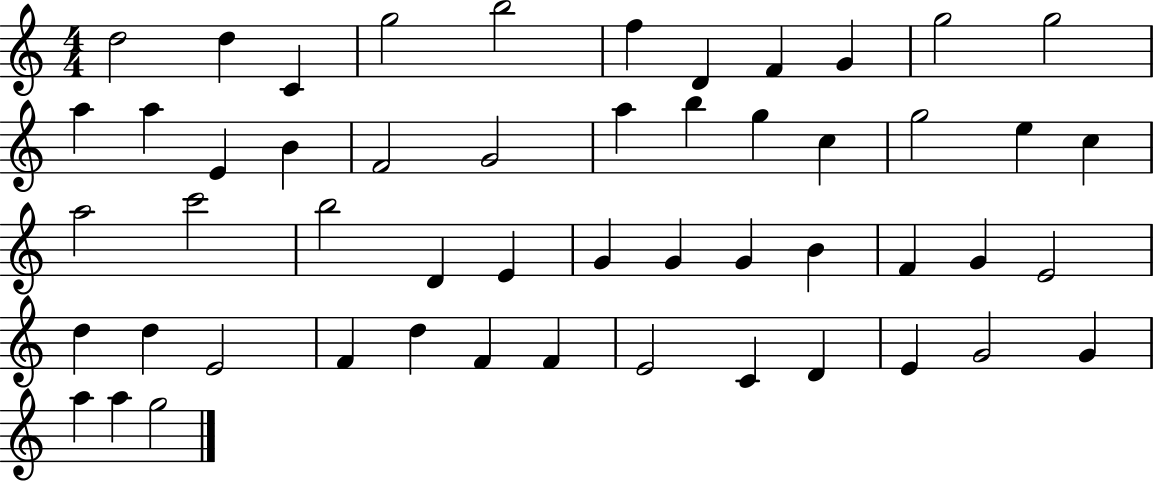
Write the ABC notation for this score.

X:1
T:
M:4/4
L:1/8
K:C
d4 d2 C2 | g4 b4 | f2 D2 F2 G2 | g4 g4 |
a2 a2 E2 B2 | F4 G4 | a2 b2 g2 c2 | g4 e2 c2 |
a4 c'4 | b4 D2 E2 | G2 G2 G2 B2 | F2 G2 E4 |
d2 d2 E4 | F2 d2 F2 F2 | E4 C2 D2 | E2 G4 G2 |
a2 a2 g4 |]